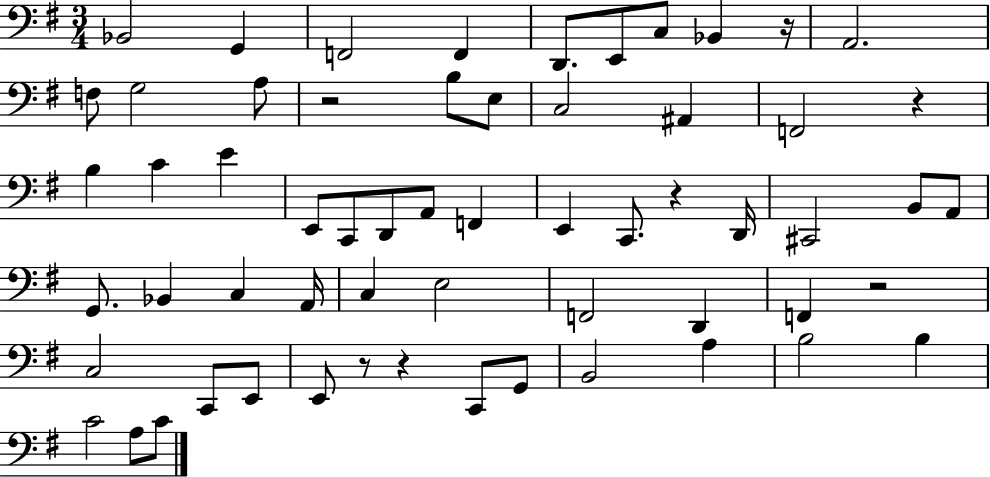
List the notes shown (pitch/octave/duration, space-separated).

Bb2/h G2/q F2/h F2/q D2/e. E2/e C3/e Bb2/q R/s A2/h. F3/e G3/h A3/e R/h B3/e E3/e C3/h A#2/q F2/h R/q B3/q C4/q E4/q E2/e C2/e D2/e A2/e F2/q E2/q C2/e. R/q D2/s C#2/h B2/e A2/e G2/e. Bb2/q C3/q A2/s C3/q E3/h F2/h D2/q F2/q R/h C3/h C2/e E2/e E2/e R/e R/q C2/e G2/e B2/h A3/q B3/h B3/q C4/h A3/e C4/e